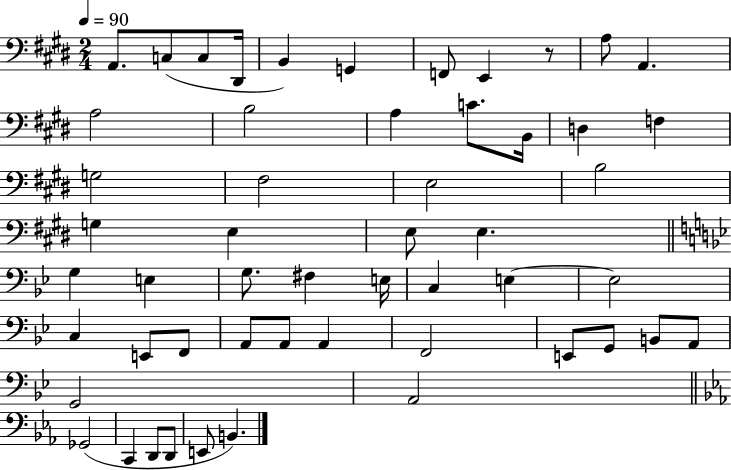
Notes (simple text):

A2/e. C3/e C3/e D#2/s B2/q G2/q F2/e E2/q R/e A3/e A2/q. A3/h B3/h A3/q C4/e. B2/s D3/q F3/q G3/h F#3/h E3/h B3/h G3/q E3/q E3/e E3/q. G3/q E3/q G3/e. F#3/q E3/s C3/q E3/q E3/h C3/q E2/e F2/e A2/e A2/e A2/q F2/h E2/e G2/e B2/e A2/e G2/h A2/h Gb2/h C2/q D2/e D2/e E2/e B2/q.